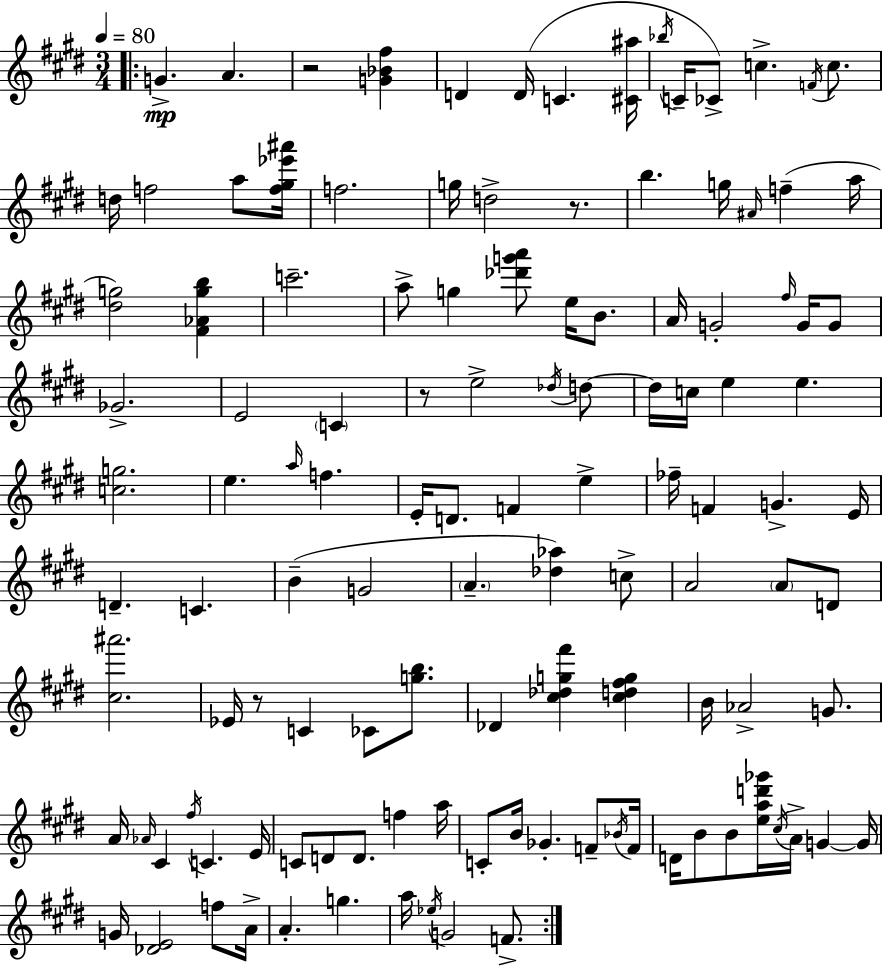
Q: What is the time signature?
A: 3/4